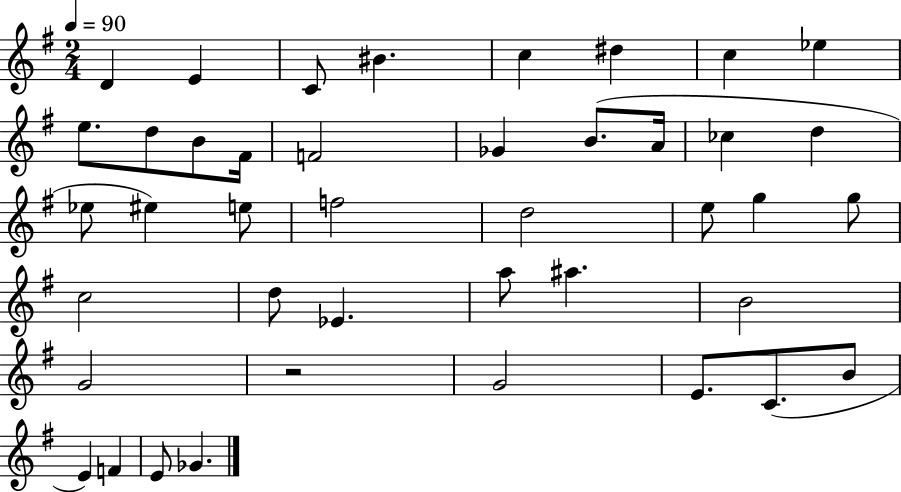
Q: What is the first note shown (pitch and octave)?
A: D4